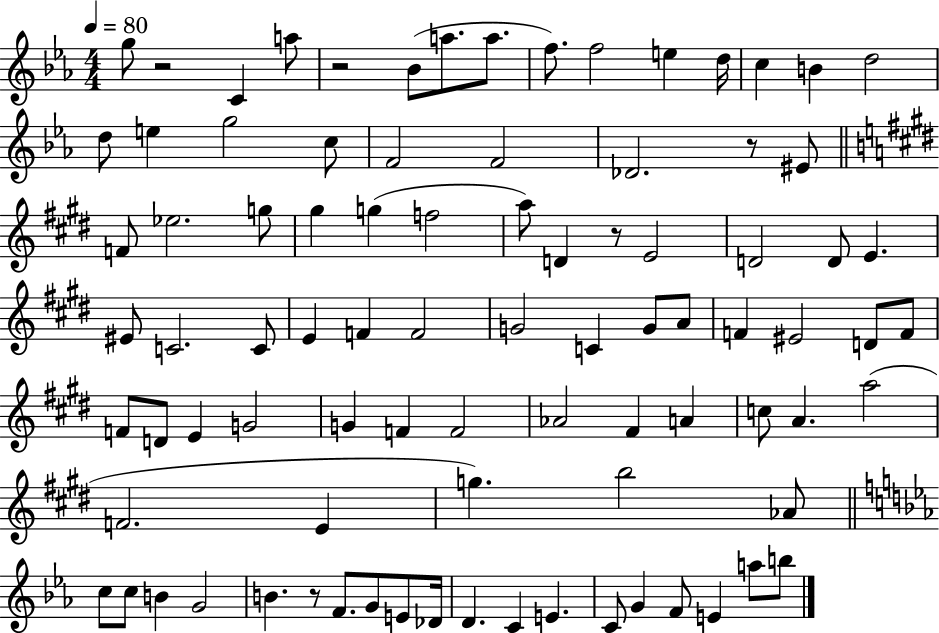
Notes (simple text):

G5/e R/h C4/q A5/e R/h Bb4/e A5/e. A5/e. F5/e. F5/h E5/q D5/s C5/q B4/q D5/h D5/e E5/q G5/h C5/e F4/h F4/h Db4/h. R/e E#4/e F4/e Eb5/h. G5/e G#5/q G5/q F5/h A5/e D4/q R/e E4/h D4/h D4/e E4/q. E#4/e C4/h. C4/e E4/q F4/q F4/h G4/h C4/q G4/e A4/e F4/q E#4/h D4/e F4/e F4/e D4/e E4/q G4/h G4/q F4/q F4/h Ab4/h F#4/q A4/q C5/e A4/q. A5/h F4/h. E4/q G5/q. B5/h Ab4/e C5/e C5/e B4/q G4/h B4/q. R/e F4/e. G4/e E4/e Db4/s D4/q. C4/q E4/q. C4/e G4/q F4/e E4/q A5/e B5/e